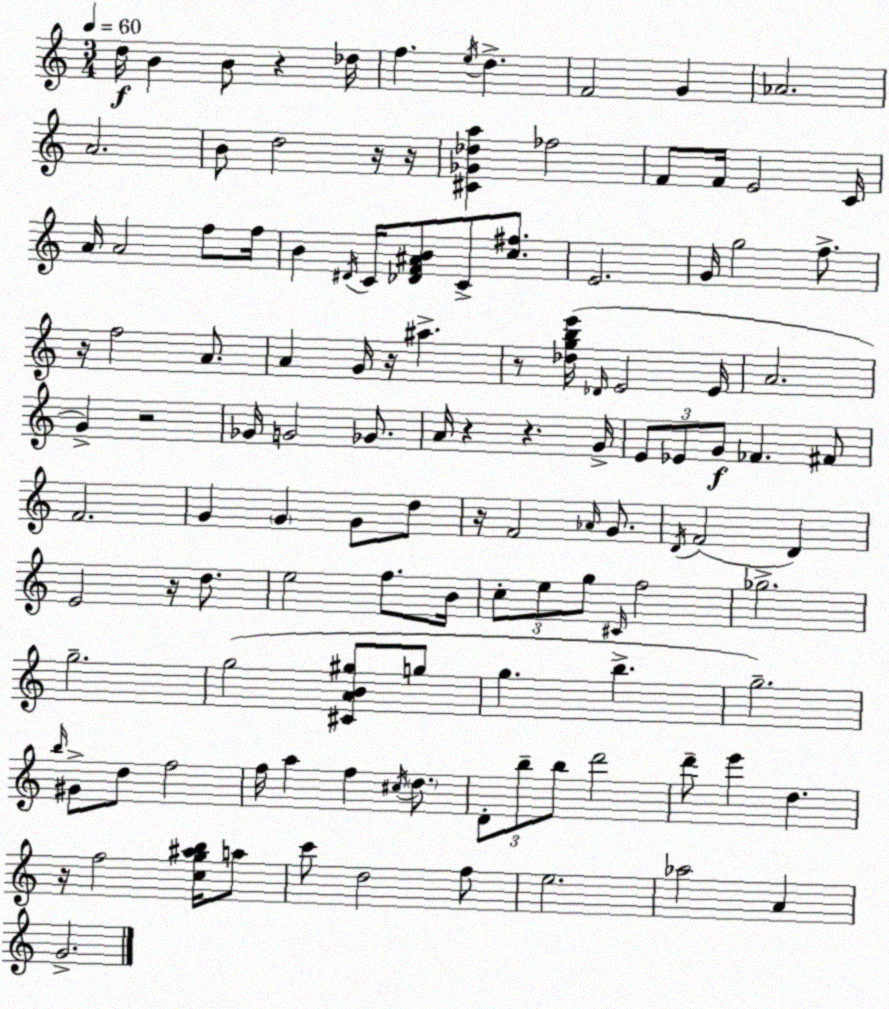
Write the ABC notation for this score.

X:1
T:
M:3/4
L:1/8
Q:1/4=60
K:Am
!f!d/2 B2 B z2 _d/2 | f3 {/e/2} !accent!d3 | F4 G2 | _A6 |
A6 | B d4 z/2 z/2 | [^C_G_da]2 _f4 | F F/2 E4 C/2 |
A/2 A4 f f/2 | B2 {/^D/2} C/2 [_DF^AB] !accent!C [c^f]3/2 | E6 | G/2 g4 !accent!f3/2 |
z/2 f4 A3/2 | A2 G/2 z/2 !accent!^a3 | z ([_dgbe']/2 {_D/2} E4 E/2 | A6 |
!accent!G2) z4 | _G/2 =G4 _G3/2 | A/2 z2 z3 !accent!G/2 | (3E _E !f!G _F3 ^F |
F6 | G2 G2 G d | z/2 F4 {_A/2} G3/2 | {/D/2} (F4 D2) |
E4 z/2 d3/2 | e4 f3/2 B/2 | (3.c e g {^C/2} f4 | !accent!_g6 |
!tenuto!g6 | (g4 [^CAB^g] =g | g3 !accent!b3 | !tenuto!g6) |
{b/2} !accent!^G d f4 | f/2 a2 f2 {/^c/2} d3/2 | (3.D !tenuto!b b d'4 | !tenuto!d' e'2 d3 |
z/2 f4 [cg^ab]/2 =a | c' d4 f | e6 | _a4 =A2 |
!accent!G6 |]